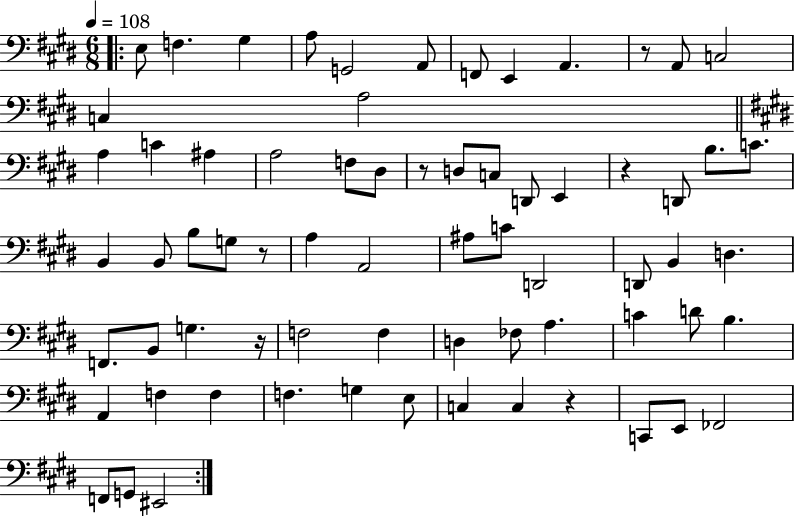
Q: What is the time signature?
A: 6/8